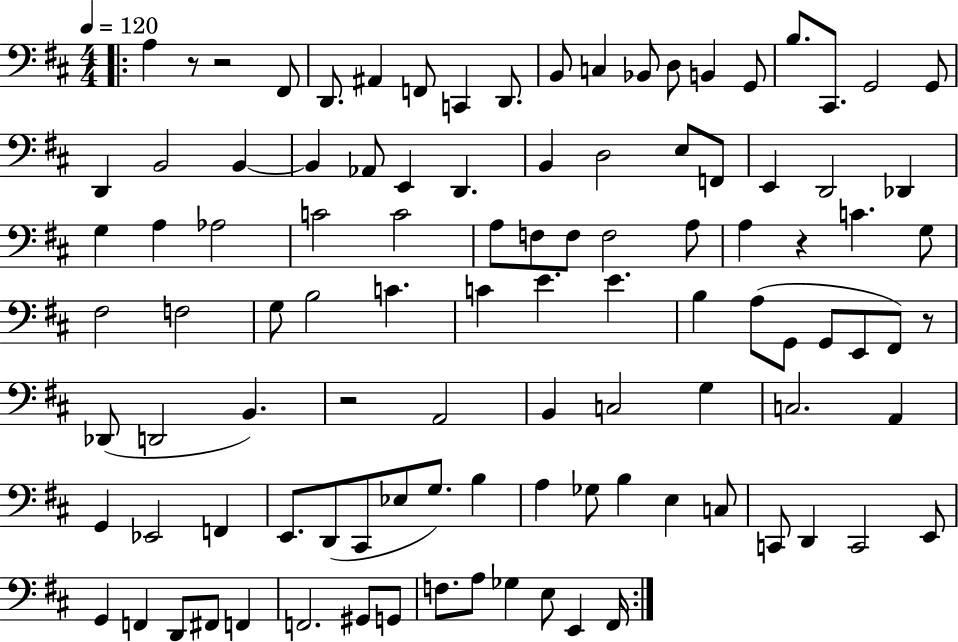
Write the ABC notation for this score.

X:1
T:
M:4/4
L:1/8
Q:1/4=120
K:D clef=bass
|: A,2 z z4 F,, | D,,3/2 ^A,,2 =F,, =C,,2 D,,3/2 | B,, =C,2 _B,, D, =B,,2 G,, | B,3/2 C,,3/2 G,,4 G,, |
D,,2 B,,4 B,,2- | B,,2 _A,, E,,2 D,,3 | B,,2 D,4 E, =F,, | E,,2 D,,4 _D,,2 |
G,2 A,2 _A,4 | =C4 =C4 | A, =F, =F, =F,4 A, | A,2 z2 =C3 G, |
F,4 =F,4 | G, B,4 =C3 | =C2 E3 E3 | B,2 (A, G,, G,, E,, F,,) z |
(_D,, =D,,4 B,,3) | z4 A,,4 | B,,2 =C,4 G,2 | =C,6 A,,2 |
G,,2 _E,,4 =F,,2 | E,,3/2 (D,, C,, _E, G,3/2) B,2 | A,2 _G, B,2 E,2 =C, | =C,, D,,2 =C,,4 E,, |
G,,2 =F,,2 D,, ^F,, =F,,2 | =F,,6 ^G,, =G,, | =F,3/2 A, _G,2 E, E,,2 ^F,,/2 :|